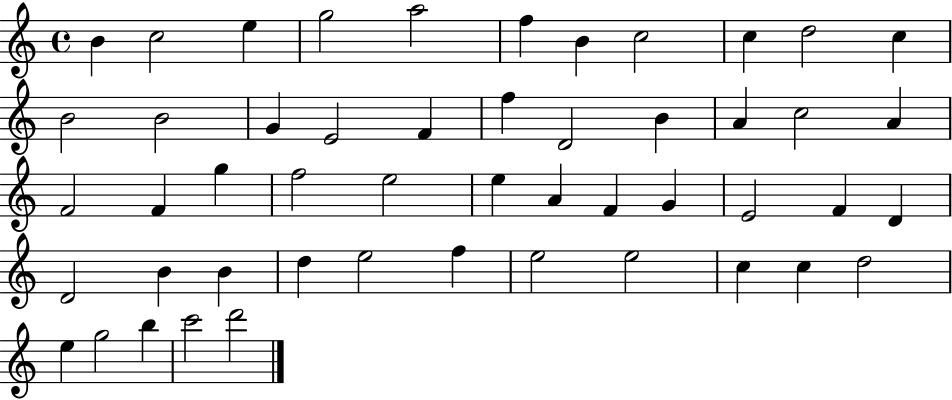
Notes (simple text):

B4/q C5/h E5/q G5/h A5/h F5/q B4/q C5/h C5/q D5/h C5/q B4/h B4/h G4/q E4/h F4/q F5/q D4/h B4/q A4/q C5/h A4/q F4/h F4/q G5/q F5/h E5/h E5/q A4/q F4/q G4/q E4/h F4/q D4/q D4/h B4/q B4/q D5/q E5/h F5/q E5/h E5/h C5/q C5/q D5/h E5/q G5/h B5/q C6/h D6/h